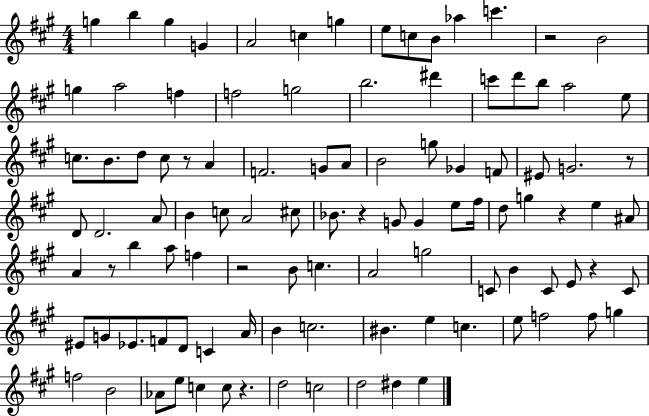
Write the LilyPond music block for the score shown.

{
  \clef treble
  \numericTimeSignature
  \time 4/4
  \key a \major
  g''4 b''4 g''4 g'4 | a'2 c''4 g''4 | e''8 c''8 b'8 aes''4 c'''4. | r2 b'2 | \break g''4 a''2 f''4 | f''2 g''2 | b''2. dis'''4 | c'''8 d'''8 b''8 a''2 e''8 | \break c''8. b'8. d''8 c''8 r8 a'4 | f'2. g'8 a'8 | b'2 g''8 ges'4 f'8 | eis'8 g'2. r8 | \break d'8 d'2. a'8 | b'4 c''8 a'2 cis''8 | bes'8. r4 g'8 g'4 e''8 fis''16 | d''8 g''4 r4 e''4 ais'8 | \break a'4 r8 b''4 a''8 f''4 | r2 b'8 c''4. | a'2 g''2 | c'8 b'4 c'8 e'8 r4 c'8 | \break eis'8 g'8 ees'8. f'8 d'8 c'4 a'16 | b'4 c''2. | bis'4. e''4 c''4. | e''8 f''2 f''8 g''4 | \break f''2 b'2 | aes'8 e''8 c''4 c''8 r4. | d''2 c''2 | d''2 dis''4 e''4 | \break \bar "|."
}